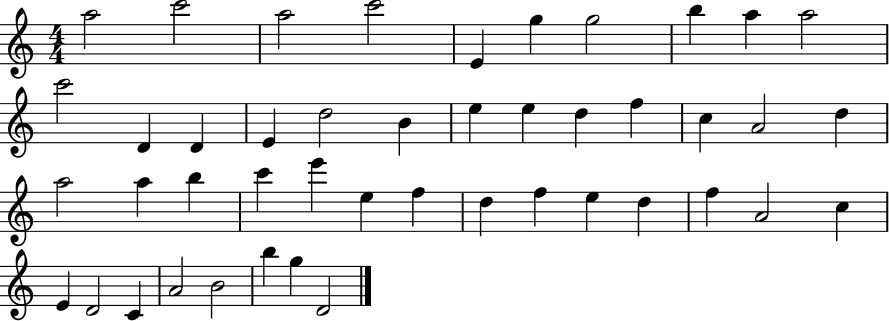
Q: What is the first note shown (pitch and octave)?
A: A5